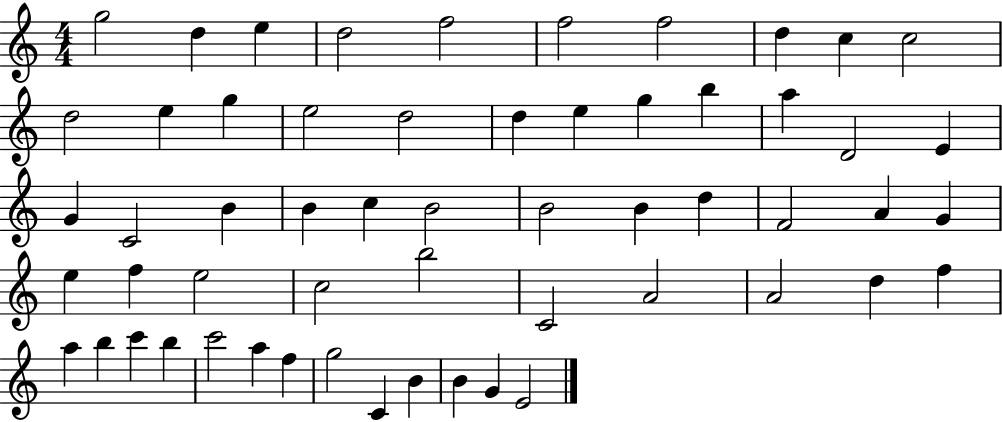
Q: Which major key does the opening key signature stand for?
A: C major